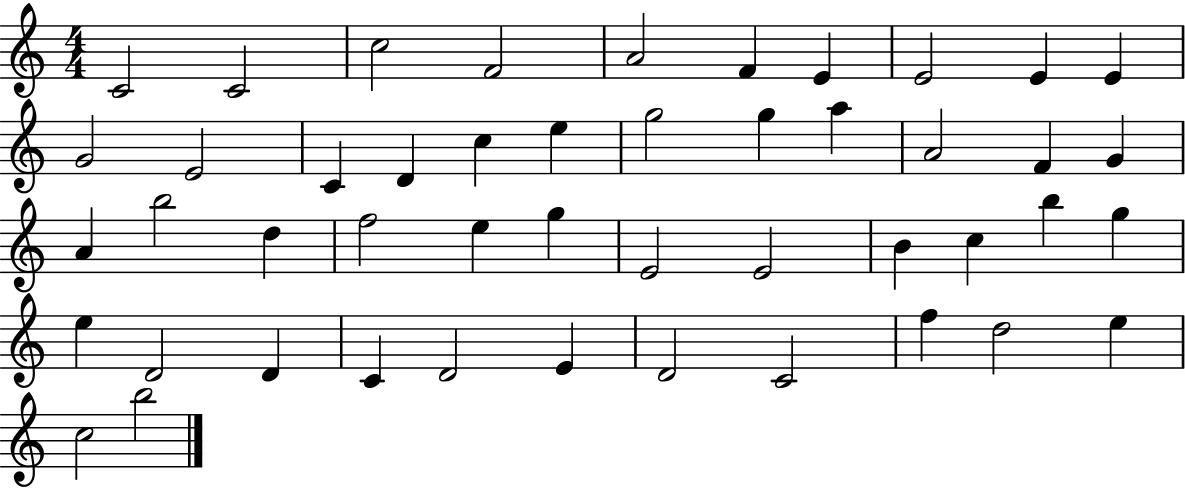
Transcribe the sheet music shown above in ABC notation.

X:1
T:
M:4/4
L:1/8
K:C
C4 C4 | c4 F4 | A4 F2 E2 | E4 E2 E2 |
G4 E4 | C2 D2 c2 e2 | g4 g2 a2 | A4 F2 G2 |
A2 b4 d2 | f4 e2 g2 | E4 E4 | B2 c2 b2 g2 |
e2 D4 D2 | C2 D4 E2 | D4 C4 | f2 d4 e2 |
c4 b4 |]